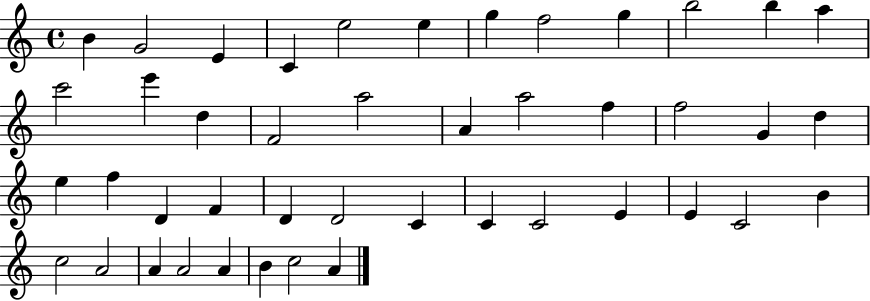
B4/q G4/h E4/q C4/q E5/h E5/q G5/q F5/h G5/q B5/h B5/q A5/q C6/h E6/q D5/q F4/h A5/h A4/q A5/h F5/q F5/h G4/q D5/q E5/q F5/q D4/q F4/q D4/q D4/h C4/q C4/q C4/h E4/q E4/q C4/h B4/q C5/h A4/h A4/q A4/h A4/q B4/q C5/h A4/q